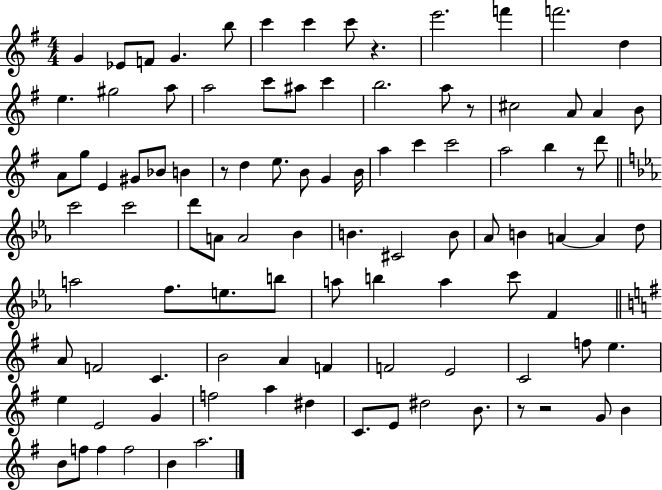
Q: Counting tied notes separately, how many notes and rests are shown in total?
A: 100